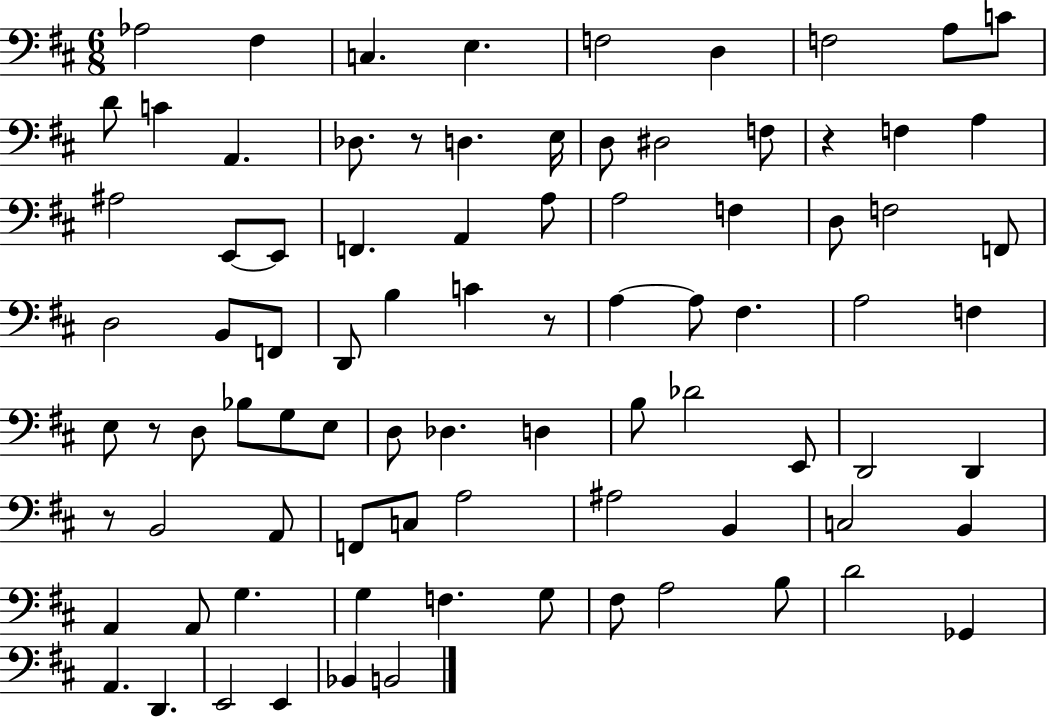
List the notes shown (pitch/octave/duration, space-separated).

Ab3/h F#3/q C3/q. E3/q. F3/h D3/q F3/h A3/e C4/e D4/e C4/q A2/q. Db3/e. R/e D3/q. E3/s D3/e D#3/h F3/e R/q F3/q A3/q A#3/h E2/e E2/e F2/q. A2/q A3/e A3/h F3/q D3/e F3/h F2/e D3/h B2/e F2/e D2/e B3/q C4/q R/e A3/q A3/e F#3/q. A3/h F3/q E3/e R/e D3/e Bb3/e G3/e E3/e D3/e Db3/q. D3/q B3/e Db4/h E2/e D2/h D2/q R/e B2/h A2/e F2/e C3/e A3/h A#3/h B2/q C3/h B2/q A2/q A2/e G3/q. G3/q F3/q. G3/e F#3/e A3/h B3/e D4/h Gb2/q A2/q. D2/q. E2/h E2/q Bb2/q B2/h